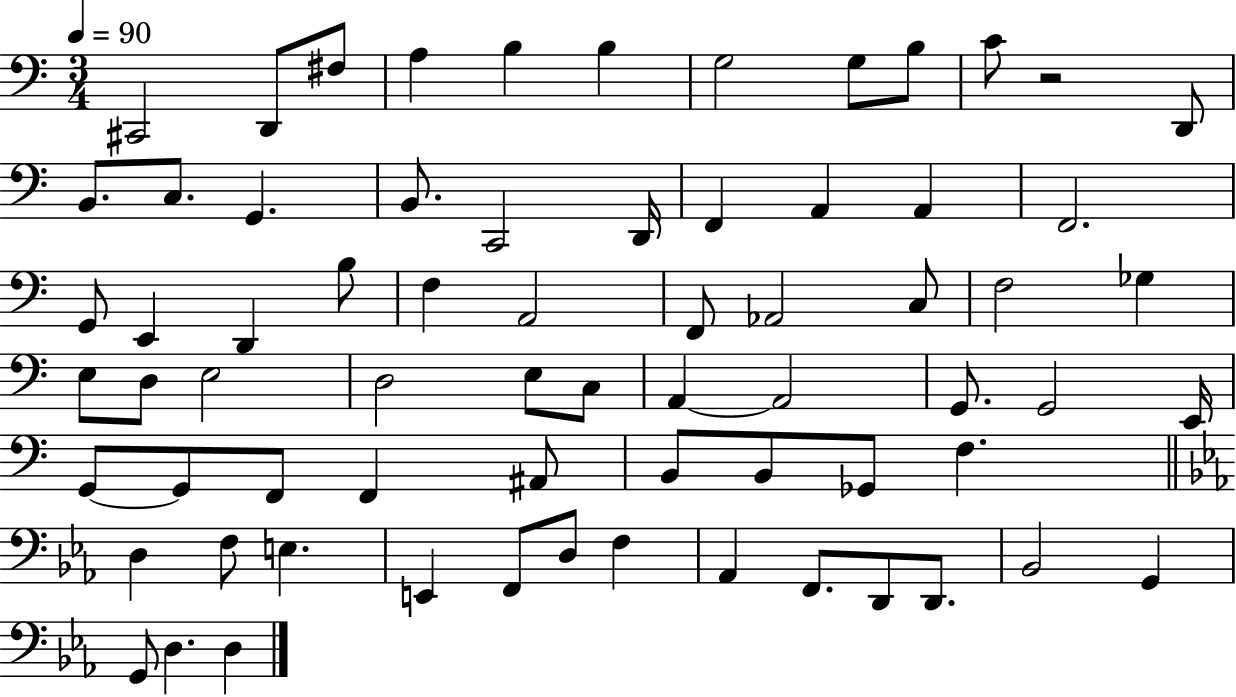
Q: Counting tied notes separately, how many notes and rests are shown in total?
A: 69